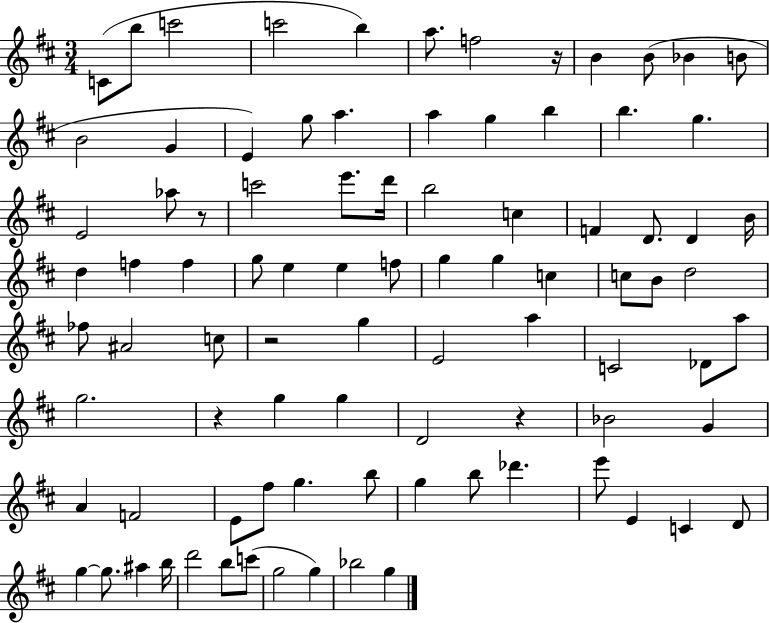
{
  \clef treble
  \numericTimeSignature
  \time 3/4
  \key d \major
  c'8( b''8 c'''2 | c'''2 b''4) | a''8. f''2 r16 | b'4 b'8( bes'4 b'8 | \break b'2 g'4 | e'4) g''8 a''4. | a''4 g''4 b''4 | b''4. g''4. | \break e'2 aes''8 r8 | c'''2 e'''8. d'''16 | b''2 c''4 | f'4 d'8. d'4 b'16 | \break d''4 f''4 f''4 | g''8 e''4 e''4 f''8 | g''4 g''4 c''4 | c''8 b'8 d''2 | \break fes''8 ais'2 c''8 | r2 g''4 | e'2 a''4 | c'2 des'8 a''8 | \break g''2. | r4 g''4 g''4 | d'2 r4 | bes'2 g'4 | \break a'4 f'2 | e'8 fis''8 g''4. b''8 | g''4 b''8 des'''4. | e'''8 e'4 c'4 d'8 | \break g''4~ g''8. ais''4 b''16 | d'''2 b''8 c'''8( | g''2 g''4) | bes''2 g''4 | \break \bar "|."
}